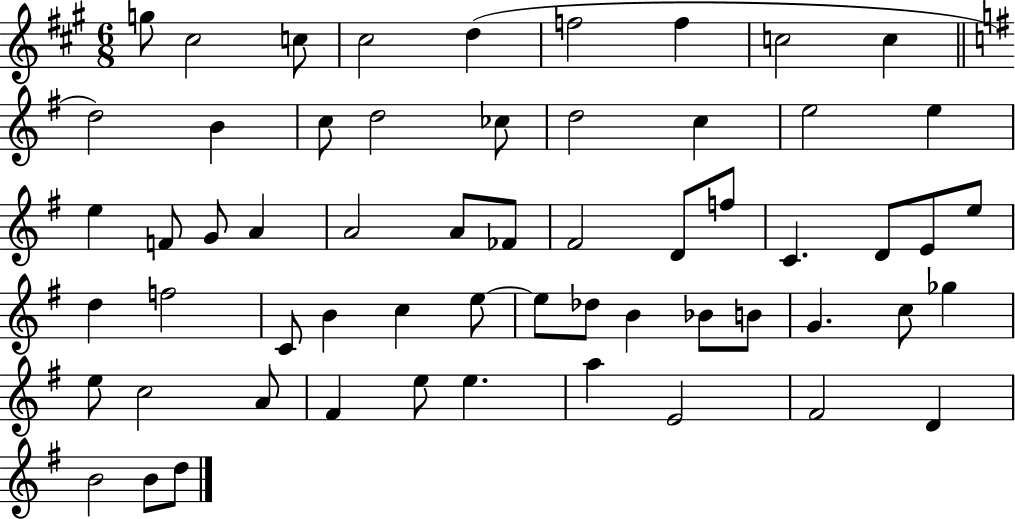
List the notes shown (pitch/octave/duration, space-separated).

G5/e C#5/h C5/e C#5/h D5/q F5/h F5/q C5/h C5/q D5/h B4/q C5/e D5/h Cb5/e D5/h C5/q E5/h E5/q E5/q F4/e G4/e A4/q A4/h A4/e Fb4/e F#4/h D4/e F5/e C4/q. D4/e E4/e E5/e D5/q F5/h C4/e B4/q C5/q E5/e E5/e Db5/e B4/q Bb4/e B4/e G4/q. C5/e Gb5/q E5/e C5/h A4/e F#4/q E5/e E5/q. A5/q E4/h F#4/h D4/q B4/h B4/e D5/e